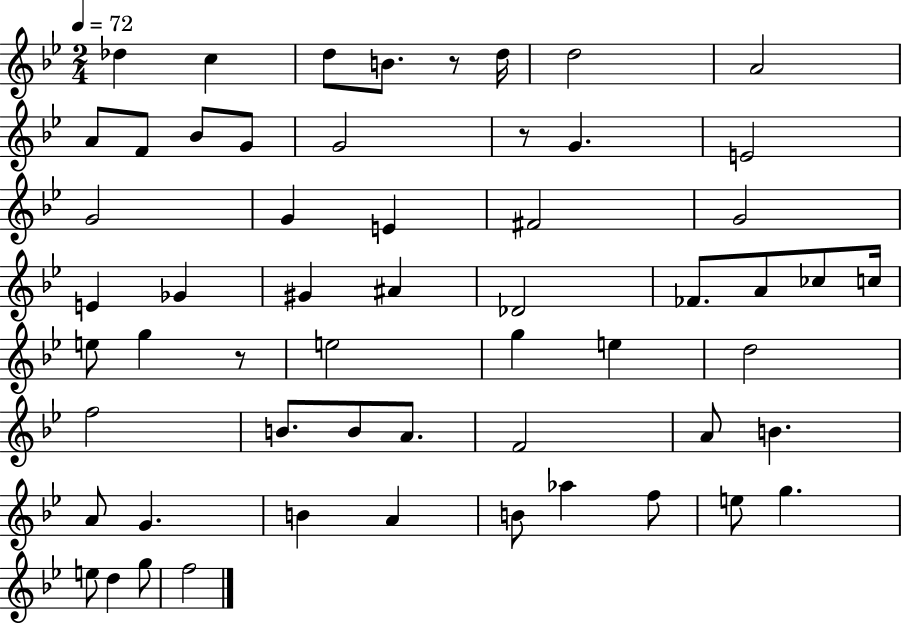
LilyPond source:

{
  \clef treble
  \numericTimeSignature
  \time 2/4
  \key bes \major
  \tempo 4 = 72
  des''4 c''4 | d''8 b'8. r8 d''16 | d''2 | a'2 | \break a'8 f'8 bes'8 g'8 | g'2 | r8 g'4. | e'2 | \break g'2 | g'4 e'4 | fis'2 | g'2 | \break e'4 ges'4 | gis'4 ais'4 | des'2 | fes'8. a'8 ces''8 c''16 | \break e''8 g''4 r8 | e''2 | g''4 e''4 | d''2 | \break f''2 | b'8. b'8 a'8. | f'2 | a'8 b'4. | \break a'8 g'4. | b'4 a'4 | b'8 aes''4 f''8 | e''8 g''4. | \break e''8 d''4 g''8 | f''2 | \bar "|."
}